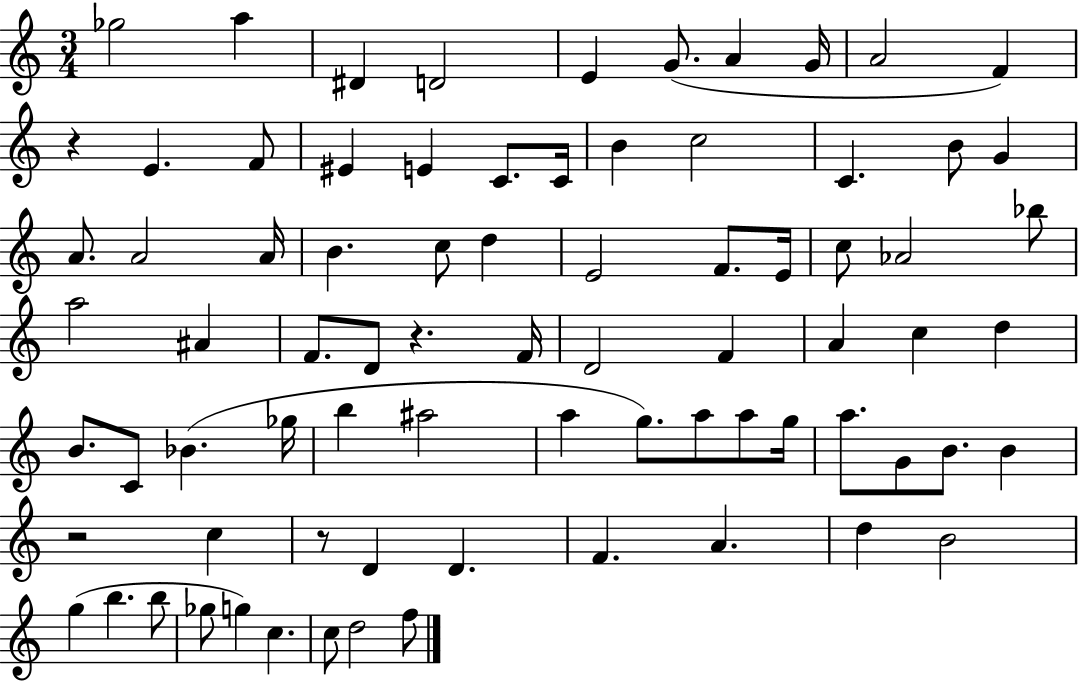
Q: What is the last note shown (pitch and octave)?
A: F5